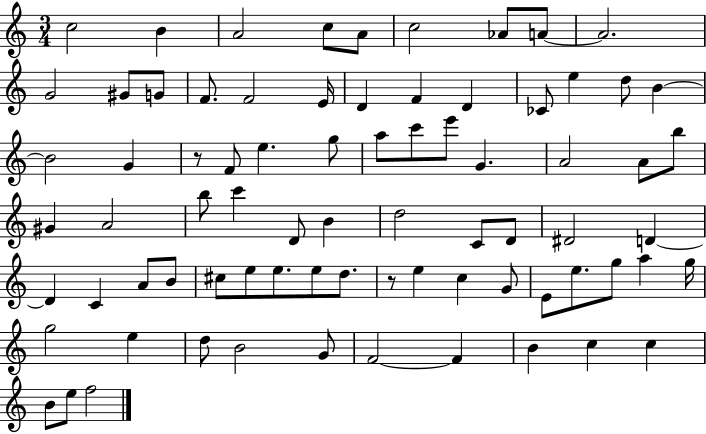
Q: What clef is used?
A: treble